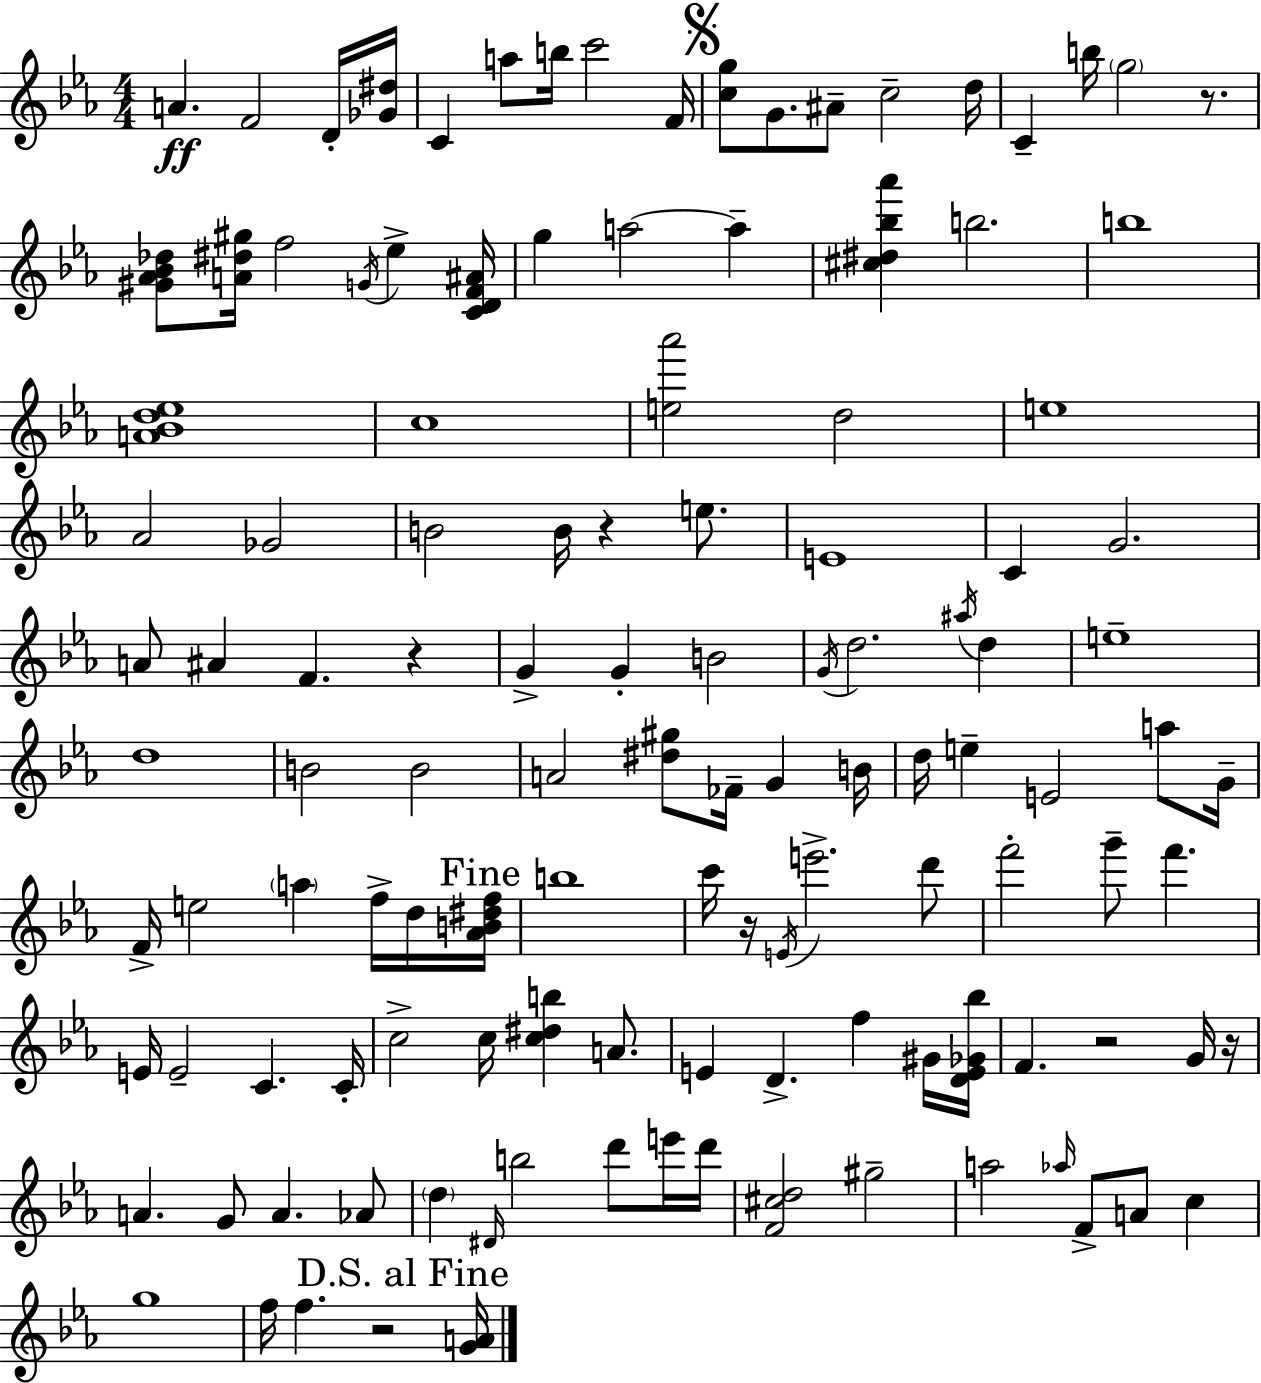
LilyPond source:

{
  \clef treble
  \numericTimeSignature
  \time 4/4
  \key c \minor
  a'4.\ff f'2 d'16-. <ges' dis''>16 | c'4 a''8 b''16 c'''2 f'16 | \mark \markup { \musicglyph "scripts.segno" } <c'' g''>8 g'8. ais'8-- c''2-- d''16 | c'4-- b''16 \parenthesize g''2 r8. | \break <gis' aes' bes' des''>8 <a' dis'' gis''>16 f''2 \acciaccatura { g'16 } ees''4-> <c' d' f' ais'>16 | g''4 a''2~ a''4-- | <cis'' dis'' bes'' aes'''>4 b''2. | b''1 | \break <a' bes' d'' ees''>1 | c''1 | <e'' aes'''>2 d''2 | e''1 | \break aes'2 ges'2 | b'2 b'16 r4 e''8. | e'1 | c'4 g'2. | \break a'8 ais'4 f'4. r4 | g'4-> g'4-. b'2 | \acciaccatura { g'16 } d''2. \acciaccatura { ais''16 } d''4 | e''1-- | \break d''1 | b'2 b'2 | a'2 <dis'' gis''>8 fes'16-- g'4 b'16 | d''16 e''4-- e'2 a''8 g'16-- | \break f'16-> e''2 \parenthesize a''4 f''16-> d''16 <aes' b' dis'' f''>16 | \once \override Score.RehearsalMark.break-visibility = #begin-of-line-invisible \once \override Score.RehearsalMark.self-alignment-X = #RIGHT \mark "Fine" b''1 | c'''16 r16 \acciaccatura { e'16 } e'''2.-> d'''8 | f'''2-. g'''8-- f'''4. | \break e'16 e'2-- c'4. c'16-. | c''2-> c''16 <c'' dis'' b''>4 a'8. | e'4 d'4.-> f''4 gis'16 <d' e' ges' bes''>16 | f'4. r2 g'16 r16 | \break a'4. g'8 a'4. aes'8 | \parenthesize d''4 \grace { dis'16 } b''2 d'''8 e'''16 d'''16 | <f' cis'' d''>2 gis''2-- | a''2 \grace { aes''16 } f'8-> a'8 c''4 | \break g''1 | f''16 f''4. r2 <g' a'>16 | \once \override Score.RehearsalMark.break-visibility = #begin-of-line-invisible \once \override Score.RehearsalMark.self-alignment-X = #RIGHT \mark "D.S. al Fine" \bar "|."
}